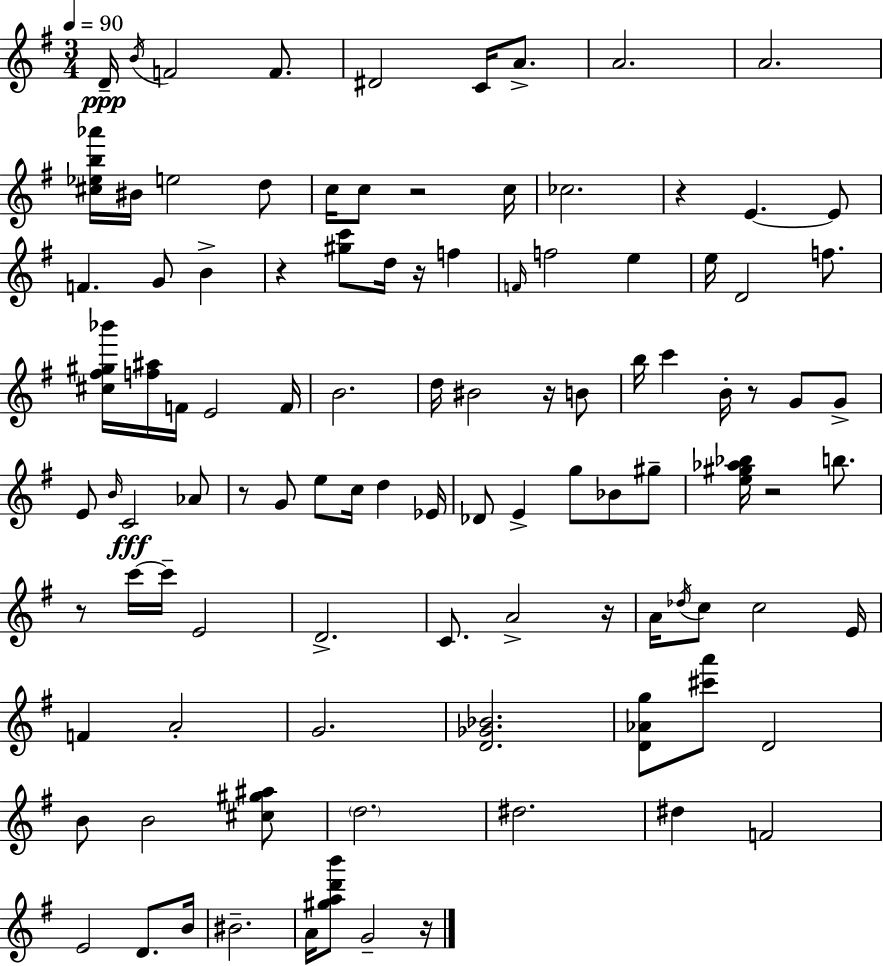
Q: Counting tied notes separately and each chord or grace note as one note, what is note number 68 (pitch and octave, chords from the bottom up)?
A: A4